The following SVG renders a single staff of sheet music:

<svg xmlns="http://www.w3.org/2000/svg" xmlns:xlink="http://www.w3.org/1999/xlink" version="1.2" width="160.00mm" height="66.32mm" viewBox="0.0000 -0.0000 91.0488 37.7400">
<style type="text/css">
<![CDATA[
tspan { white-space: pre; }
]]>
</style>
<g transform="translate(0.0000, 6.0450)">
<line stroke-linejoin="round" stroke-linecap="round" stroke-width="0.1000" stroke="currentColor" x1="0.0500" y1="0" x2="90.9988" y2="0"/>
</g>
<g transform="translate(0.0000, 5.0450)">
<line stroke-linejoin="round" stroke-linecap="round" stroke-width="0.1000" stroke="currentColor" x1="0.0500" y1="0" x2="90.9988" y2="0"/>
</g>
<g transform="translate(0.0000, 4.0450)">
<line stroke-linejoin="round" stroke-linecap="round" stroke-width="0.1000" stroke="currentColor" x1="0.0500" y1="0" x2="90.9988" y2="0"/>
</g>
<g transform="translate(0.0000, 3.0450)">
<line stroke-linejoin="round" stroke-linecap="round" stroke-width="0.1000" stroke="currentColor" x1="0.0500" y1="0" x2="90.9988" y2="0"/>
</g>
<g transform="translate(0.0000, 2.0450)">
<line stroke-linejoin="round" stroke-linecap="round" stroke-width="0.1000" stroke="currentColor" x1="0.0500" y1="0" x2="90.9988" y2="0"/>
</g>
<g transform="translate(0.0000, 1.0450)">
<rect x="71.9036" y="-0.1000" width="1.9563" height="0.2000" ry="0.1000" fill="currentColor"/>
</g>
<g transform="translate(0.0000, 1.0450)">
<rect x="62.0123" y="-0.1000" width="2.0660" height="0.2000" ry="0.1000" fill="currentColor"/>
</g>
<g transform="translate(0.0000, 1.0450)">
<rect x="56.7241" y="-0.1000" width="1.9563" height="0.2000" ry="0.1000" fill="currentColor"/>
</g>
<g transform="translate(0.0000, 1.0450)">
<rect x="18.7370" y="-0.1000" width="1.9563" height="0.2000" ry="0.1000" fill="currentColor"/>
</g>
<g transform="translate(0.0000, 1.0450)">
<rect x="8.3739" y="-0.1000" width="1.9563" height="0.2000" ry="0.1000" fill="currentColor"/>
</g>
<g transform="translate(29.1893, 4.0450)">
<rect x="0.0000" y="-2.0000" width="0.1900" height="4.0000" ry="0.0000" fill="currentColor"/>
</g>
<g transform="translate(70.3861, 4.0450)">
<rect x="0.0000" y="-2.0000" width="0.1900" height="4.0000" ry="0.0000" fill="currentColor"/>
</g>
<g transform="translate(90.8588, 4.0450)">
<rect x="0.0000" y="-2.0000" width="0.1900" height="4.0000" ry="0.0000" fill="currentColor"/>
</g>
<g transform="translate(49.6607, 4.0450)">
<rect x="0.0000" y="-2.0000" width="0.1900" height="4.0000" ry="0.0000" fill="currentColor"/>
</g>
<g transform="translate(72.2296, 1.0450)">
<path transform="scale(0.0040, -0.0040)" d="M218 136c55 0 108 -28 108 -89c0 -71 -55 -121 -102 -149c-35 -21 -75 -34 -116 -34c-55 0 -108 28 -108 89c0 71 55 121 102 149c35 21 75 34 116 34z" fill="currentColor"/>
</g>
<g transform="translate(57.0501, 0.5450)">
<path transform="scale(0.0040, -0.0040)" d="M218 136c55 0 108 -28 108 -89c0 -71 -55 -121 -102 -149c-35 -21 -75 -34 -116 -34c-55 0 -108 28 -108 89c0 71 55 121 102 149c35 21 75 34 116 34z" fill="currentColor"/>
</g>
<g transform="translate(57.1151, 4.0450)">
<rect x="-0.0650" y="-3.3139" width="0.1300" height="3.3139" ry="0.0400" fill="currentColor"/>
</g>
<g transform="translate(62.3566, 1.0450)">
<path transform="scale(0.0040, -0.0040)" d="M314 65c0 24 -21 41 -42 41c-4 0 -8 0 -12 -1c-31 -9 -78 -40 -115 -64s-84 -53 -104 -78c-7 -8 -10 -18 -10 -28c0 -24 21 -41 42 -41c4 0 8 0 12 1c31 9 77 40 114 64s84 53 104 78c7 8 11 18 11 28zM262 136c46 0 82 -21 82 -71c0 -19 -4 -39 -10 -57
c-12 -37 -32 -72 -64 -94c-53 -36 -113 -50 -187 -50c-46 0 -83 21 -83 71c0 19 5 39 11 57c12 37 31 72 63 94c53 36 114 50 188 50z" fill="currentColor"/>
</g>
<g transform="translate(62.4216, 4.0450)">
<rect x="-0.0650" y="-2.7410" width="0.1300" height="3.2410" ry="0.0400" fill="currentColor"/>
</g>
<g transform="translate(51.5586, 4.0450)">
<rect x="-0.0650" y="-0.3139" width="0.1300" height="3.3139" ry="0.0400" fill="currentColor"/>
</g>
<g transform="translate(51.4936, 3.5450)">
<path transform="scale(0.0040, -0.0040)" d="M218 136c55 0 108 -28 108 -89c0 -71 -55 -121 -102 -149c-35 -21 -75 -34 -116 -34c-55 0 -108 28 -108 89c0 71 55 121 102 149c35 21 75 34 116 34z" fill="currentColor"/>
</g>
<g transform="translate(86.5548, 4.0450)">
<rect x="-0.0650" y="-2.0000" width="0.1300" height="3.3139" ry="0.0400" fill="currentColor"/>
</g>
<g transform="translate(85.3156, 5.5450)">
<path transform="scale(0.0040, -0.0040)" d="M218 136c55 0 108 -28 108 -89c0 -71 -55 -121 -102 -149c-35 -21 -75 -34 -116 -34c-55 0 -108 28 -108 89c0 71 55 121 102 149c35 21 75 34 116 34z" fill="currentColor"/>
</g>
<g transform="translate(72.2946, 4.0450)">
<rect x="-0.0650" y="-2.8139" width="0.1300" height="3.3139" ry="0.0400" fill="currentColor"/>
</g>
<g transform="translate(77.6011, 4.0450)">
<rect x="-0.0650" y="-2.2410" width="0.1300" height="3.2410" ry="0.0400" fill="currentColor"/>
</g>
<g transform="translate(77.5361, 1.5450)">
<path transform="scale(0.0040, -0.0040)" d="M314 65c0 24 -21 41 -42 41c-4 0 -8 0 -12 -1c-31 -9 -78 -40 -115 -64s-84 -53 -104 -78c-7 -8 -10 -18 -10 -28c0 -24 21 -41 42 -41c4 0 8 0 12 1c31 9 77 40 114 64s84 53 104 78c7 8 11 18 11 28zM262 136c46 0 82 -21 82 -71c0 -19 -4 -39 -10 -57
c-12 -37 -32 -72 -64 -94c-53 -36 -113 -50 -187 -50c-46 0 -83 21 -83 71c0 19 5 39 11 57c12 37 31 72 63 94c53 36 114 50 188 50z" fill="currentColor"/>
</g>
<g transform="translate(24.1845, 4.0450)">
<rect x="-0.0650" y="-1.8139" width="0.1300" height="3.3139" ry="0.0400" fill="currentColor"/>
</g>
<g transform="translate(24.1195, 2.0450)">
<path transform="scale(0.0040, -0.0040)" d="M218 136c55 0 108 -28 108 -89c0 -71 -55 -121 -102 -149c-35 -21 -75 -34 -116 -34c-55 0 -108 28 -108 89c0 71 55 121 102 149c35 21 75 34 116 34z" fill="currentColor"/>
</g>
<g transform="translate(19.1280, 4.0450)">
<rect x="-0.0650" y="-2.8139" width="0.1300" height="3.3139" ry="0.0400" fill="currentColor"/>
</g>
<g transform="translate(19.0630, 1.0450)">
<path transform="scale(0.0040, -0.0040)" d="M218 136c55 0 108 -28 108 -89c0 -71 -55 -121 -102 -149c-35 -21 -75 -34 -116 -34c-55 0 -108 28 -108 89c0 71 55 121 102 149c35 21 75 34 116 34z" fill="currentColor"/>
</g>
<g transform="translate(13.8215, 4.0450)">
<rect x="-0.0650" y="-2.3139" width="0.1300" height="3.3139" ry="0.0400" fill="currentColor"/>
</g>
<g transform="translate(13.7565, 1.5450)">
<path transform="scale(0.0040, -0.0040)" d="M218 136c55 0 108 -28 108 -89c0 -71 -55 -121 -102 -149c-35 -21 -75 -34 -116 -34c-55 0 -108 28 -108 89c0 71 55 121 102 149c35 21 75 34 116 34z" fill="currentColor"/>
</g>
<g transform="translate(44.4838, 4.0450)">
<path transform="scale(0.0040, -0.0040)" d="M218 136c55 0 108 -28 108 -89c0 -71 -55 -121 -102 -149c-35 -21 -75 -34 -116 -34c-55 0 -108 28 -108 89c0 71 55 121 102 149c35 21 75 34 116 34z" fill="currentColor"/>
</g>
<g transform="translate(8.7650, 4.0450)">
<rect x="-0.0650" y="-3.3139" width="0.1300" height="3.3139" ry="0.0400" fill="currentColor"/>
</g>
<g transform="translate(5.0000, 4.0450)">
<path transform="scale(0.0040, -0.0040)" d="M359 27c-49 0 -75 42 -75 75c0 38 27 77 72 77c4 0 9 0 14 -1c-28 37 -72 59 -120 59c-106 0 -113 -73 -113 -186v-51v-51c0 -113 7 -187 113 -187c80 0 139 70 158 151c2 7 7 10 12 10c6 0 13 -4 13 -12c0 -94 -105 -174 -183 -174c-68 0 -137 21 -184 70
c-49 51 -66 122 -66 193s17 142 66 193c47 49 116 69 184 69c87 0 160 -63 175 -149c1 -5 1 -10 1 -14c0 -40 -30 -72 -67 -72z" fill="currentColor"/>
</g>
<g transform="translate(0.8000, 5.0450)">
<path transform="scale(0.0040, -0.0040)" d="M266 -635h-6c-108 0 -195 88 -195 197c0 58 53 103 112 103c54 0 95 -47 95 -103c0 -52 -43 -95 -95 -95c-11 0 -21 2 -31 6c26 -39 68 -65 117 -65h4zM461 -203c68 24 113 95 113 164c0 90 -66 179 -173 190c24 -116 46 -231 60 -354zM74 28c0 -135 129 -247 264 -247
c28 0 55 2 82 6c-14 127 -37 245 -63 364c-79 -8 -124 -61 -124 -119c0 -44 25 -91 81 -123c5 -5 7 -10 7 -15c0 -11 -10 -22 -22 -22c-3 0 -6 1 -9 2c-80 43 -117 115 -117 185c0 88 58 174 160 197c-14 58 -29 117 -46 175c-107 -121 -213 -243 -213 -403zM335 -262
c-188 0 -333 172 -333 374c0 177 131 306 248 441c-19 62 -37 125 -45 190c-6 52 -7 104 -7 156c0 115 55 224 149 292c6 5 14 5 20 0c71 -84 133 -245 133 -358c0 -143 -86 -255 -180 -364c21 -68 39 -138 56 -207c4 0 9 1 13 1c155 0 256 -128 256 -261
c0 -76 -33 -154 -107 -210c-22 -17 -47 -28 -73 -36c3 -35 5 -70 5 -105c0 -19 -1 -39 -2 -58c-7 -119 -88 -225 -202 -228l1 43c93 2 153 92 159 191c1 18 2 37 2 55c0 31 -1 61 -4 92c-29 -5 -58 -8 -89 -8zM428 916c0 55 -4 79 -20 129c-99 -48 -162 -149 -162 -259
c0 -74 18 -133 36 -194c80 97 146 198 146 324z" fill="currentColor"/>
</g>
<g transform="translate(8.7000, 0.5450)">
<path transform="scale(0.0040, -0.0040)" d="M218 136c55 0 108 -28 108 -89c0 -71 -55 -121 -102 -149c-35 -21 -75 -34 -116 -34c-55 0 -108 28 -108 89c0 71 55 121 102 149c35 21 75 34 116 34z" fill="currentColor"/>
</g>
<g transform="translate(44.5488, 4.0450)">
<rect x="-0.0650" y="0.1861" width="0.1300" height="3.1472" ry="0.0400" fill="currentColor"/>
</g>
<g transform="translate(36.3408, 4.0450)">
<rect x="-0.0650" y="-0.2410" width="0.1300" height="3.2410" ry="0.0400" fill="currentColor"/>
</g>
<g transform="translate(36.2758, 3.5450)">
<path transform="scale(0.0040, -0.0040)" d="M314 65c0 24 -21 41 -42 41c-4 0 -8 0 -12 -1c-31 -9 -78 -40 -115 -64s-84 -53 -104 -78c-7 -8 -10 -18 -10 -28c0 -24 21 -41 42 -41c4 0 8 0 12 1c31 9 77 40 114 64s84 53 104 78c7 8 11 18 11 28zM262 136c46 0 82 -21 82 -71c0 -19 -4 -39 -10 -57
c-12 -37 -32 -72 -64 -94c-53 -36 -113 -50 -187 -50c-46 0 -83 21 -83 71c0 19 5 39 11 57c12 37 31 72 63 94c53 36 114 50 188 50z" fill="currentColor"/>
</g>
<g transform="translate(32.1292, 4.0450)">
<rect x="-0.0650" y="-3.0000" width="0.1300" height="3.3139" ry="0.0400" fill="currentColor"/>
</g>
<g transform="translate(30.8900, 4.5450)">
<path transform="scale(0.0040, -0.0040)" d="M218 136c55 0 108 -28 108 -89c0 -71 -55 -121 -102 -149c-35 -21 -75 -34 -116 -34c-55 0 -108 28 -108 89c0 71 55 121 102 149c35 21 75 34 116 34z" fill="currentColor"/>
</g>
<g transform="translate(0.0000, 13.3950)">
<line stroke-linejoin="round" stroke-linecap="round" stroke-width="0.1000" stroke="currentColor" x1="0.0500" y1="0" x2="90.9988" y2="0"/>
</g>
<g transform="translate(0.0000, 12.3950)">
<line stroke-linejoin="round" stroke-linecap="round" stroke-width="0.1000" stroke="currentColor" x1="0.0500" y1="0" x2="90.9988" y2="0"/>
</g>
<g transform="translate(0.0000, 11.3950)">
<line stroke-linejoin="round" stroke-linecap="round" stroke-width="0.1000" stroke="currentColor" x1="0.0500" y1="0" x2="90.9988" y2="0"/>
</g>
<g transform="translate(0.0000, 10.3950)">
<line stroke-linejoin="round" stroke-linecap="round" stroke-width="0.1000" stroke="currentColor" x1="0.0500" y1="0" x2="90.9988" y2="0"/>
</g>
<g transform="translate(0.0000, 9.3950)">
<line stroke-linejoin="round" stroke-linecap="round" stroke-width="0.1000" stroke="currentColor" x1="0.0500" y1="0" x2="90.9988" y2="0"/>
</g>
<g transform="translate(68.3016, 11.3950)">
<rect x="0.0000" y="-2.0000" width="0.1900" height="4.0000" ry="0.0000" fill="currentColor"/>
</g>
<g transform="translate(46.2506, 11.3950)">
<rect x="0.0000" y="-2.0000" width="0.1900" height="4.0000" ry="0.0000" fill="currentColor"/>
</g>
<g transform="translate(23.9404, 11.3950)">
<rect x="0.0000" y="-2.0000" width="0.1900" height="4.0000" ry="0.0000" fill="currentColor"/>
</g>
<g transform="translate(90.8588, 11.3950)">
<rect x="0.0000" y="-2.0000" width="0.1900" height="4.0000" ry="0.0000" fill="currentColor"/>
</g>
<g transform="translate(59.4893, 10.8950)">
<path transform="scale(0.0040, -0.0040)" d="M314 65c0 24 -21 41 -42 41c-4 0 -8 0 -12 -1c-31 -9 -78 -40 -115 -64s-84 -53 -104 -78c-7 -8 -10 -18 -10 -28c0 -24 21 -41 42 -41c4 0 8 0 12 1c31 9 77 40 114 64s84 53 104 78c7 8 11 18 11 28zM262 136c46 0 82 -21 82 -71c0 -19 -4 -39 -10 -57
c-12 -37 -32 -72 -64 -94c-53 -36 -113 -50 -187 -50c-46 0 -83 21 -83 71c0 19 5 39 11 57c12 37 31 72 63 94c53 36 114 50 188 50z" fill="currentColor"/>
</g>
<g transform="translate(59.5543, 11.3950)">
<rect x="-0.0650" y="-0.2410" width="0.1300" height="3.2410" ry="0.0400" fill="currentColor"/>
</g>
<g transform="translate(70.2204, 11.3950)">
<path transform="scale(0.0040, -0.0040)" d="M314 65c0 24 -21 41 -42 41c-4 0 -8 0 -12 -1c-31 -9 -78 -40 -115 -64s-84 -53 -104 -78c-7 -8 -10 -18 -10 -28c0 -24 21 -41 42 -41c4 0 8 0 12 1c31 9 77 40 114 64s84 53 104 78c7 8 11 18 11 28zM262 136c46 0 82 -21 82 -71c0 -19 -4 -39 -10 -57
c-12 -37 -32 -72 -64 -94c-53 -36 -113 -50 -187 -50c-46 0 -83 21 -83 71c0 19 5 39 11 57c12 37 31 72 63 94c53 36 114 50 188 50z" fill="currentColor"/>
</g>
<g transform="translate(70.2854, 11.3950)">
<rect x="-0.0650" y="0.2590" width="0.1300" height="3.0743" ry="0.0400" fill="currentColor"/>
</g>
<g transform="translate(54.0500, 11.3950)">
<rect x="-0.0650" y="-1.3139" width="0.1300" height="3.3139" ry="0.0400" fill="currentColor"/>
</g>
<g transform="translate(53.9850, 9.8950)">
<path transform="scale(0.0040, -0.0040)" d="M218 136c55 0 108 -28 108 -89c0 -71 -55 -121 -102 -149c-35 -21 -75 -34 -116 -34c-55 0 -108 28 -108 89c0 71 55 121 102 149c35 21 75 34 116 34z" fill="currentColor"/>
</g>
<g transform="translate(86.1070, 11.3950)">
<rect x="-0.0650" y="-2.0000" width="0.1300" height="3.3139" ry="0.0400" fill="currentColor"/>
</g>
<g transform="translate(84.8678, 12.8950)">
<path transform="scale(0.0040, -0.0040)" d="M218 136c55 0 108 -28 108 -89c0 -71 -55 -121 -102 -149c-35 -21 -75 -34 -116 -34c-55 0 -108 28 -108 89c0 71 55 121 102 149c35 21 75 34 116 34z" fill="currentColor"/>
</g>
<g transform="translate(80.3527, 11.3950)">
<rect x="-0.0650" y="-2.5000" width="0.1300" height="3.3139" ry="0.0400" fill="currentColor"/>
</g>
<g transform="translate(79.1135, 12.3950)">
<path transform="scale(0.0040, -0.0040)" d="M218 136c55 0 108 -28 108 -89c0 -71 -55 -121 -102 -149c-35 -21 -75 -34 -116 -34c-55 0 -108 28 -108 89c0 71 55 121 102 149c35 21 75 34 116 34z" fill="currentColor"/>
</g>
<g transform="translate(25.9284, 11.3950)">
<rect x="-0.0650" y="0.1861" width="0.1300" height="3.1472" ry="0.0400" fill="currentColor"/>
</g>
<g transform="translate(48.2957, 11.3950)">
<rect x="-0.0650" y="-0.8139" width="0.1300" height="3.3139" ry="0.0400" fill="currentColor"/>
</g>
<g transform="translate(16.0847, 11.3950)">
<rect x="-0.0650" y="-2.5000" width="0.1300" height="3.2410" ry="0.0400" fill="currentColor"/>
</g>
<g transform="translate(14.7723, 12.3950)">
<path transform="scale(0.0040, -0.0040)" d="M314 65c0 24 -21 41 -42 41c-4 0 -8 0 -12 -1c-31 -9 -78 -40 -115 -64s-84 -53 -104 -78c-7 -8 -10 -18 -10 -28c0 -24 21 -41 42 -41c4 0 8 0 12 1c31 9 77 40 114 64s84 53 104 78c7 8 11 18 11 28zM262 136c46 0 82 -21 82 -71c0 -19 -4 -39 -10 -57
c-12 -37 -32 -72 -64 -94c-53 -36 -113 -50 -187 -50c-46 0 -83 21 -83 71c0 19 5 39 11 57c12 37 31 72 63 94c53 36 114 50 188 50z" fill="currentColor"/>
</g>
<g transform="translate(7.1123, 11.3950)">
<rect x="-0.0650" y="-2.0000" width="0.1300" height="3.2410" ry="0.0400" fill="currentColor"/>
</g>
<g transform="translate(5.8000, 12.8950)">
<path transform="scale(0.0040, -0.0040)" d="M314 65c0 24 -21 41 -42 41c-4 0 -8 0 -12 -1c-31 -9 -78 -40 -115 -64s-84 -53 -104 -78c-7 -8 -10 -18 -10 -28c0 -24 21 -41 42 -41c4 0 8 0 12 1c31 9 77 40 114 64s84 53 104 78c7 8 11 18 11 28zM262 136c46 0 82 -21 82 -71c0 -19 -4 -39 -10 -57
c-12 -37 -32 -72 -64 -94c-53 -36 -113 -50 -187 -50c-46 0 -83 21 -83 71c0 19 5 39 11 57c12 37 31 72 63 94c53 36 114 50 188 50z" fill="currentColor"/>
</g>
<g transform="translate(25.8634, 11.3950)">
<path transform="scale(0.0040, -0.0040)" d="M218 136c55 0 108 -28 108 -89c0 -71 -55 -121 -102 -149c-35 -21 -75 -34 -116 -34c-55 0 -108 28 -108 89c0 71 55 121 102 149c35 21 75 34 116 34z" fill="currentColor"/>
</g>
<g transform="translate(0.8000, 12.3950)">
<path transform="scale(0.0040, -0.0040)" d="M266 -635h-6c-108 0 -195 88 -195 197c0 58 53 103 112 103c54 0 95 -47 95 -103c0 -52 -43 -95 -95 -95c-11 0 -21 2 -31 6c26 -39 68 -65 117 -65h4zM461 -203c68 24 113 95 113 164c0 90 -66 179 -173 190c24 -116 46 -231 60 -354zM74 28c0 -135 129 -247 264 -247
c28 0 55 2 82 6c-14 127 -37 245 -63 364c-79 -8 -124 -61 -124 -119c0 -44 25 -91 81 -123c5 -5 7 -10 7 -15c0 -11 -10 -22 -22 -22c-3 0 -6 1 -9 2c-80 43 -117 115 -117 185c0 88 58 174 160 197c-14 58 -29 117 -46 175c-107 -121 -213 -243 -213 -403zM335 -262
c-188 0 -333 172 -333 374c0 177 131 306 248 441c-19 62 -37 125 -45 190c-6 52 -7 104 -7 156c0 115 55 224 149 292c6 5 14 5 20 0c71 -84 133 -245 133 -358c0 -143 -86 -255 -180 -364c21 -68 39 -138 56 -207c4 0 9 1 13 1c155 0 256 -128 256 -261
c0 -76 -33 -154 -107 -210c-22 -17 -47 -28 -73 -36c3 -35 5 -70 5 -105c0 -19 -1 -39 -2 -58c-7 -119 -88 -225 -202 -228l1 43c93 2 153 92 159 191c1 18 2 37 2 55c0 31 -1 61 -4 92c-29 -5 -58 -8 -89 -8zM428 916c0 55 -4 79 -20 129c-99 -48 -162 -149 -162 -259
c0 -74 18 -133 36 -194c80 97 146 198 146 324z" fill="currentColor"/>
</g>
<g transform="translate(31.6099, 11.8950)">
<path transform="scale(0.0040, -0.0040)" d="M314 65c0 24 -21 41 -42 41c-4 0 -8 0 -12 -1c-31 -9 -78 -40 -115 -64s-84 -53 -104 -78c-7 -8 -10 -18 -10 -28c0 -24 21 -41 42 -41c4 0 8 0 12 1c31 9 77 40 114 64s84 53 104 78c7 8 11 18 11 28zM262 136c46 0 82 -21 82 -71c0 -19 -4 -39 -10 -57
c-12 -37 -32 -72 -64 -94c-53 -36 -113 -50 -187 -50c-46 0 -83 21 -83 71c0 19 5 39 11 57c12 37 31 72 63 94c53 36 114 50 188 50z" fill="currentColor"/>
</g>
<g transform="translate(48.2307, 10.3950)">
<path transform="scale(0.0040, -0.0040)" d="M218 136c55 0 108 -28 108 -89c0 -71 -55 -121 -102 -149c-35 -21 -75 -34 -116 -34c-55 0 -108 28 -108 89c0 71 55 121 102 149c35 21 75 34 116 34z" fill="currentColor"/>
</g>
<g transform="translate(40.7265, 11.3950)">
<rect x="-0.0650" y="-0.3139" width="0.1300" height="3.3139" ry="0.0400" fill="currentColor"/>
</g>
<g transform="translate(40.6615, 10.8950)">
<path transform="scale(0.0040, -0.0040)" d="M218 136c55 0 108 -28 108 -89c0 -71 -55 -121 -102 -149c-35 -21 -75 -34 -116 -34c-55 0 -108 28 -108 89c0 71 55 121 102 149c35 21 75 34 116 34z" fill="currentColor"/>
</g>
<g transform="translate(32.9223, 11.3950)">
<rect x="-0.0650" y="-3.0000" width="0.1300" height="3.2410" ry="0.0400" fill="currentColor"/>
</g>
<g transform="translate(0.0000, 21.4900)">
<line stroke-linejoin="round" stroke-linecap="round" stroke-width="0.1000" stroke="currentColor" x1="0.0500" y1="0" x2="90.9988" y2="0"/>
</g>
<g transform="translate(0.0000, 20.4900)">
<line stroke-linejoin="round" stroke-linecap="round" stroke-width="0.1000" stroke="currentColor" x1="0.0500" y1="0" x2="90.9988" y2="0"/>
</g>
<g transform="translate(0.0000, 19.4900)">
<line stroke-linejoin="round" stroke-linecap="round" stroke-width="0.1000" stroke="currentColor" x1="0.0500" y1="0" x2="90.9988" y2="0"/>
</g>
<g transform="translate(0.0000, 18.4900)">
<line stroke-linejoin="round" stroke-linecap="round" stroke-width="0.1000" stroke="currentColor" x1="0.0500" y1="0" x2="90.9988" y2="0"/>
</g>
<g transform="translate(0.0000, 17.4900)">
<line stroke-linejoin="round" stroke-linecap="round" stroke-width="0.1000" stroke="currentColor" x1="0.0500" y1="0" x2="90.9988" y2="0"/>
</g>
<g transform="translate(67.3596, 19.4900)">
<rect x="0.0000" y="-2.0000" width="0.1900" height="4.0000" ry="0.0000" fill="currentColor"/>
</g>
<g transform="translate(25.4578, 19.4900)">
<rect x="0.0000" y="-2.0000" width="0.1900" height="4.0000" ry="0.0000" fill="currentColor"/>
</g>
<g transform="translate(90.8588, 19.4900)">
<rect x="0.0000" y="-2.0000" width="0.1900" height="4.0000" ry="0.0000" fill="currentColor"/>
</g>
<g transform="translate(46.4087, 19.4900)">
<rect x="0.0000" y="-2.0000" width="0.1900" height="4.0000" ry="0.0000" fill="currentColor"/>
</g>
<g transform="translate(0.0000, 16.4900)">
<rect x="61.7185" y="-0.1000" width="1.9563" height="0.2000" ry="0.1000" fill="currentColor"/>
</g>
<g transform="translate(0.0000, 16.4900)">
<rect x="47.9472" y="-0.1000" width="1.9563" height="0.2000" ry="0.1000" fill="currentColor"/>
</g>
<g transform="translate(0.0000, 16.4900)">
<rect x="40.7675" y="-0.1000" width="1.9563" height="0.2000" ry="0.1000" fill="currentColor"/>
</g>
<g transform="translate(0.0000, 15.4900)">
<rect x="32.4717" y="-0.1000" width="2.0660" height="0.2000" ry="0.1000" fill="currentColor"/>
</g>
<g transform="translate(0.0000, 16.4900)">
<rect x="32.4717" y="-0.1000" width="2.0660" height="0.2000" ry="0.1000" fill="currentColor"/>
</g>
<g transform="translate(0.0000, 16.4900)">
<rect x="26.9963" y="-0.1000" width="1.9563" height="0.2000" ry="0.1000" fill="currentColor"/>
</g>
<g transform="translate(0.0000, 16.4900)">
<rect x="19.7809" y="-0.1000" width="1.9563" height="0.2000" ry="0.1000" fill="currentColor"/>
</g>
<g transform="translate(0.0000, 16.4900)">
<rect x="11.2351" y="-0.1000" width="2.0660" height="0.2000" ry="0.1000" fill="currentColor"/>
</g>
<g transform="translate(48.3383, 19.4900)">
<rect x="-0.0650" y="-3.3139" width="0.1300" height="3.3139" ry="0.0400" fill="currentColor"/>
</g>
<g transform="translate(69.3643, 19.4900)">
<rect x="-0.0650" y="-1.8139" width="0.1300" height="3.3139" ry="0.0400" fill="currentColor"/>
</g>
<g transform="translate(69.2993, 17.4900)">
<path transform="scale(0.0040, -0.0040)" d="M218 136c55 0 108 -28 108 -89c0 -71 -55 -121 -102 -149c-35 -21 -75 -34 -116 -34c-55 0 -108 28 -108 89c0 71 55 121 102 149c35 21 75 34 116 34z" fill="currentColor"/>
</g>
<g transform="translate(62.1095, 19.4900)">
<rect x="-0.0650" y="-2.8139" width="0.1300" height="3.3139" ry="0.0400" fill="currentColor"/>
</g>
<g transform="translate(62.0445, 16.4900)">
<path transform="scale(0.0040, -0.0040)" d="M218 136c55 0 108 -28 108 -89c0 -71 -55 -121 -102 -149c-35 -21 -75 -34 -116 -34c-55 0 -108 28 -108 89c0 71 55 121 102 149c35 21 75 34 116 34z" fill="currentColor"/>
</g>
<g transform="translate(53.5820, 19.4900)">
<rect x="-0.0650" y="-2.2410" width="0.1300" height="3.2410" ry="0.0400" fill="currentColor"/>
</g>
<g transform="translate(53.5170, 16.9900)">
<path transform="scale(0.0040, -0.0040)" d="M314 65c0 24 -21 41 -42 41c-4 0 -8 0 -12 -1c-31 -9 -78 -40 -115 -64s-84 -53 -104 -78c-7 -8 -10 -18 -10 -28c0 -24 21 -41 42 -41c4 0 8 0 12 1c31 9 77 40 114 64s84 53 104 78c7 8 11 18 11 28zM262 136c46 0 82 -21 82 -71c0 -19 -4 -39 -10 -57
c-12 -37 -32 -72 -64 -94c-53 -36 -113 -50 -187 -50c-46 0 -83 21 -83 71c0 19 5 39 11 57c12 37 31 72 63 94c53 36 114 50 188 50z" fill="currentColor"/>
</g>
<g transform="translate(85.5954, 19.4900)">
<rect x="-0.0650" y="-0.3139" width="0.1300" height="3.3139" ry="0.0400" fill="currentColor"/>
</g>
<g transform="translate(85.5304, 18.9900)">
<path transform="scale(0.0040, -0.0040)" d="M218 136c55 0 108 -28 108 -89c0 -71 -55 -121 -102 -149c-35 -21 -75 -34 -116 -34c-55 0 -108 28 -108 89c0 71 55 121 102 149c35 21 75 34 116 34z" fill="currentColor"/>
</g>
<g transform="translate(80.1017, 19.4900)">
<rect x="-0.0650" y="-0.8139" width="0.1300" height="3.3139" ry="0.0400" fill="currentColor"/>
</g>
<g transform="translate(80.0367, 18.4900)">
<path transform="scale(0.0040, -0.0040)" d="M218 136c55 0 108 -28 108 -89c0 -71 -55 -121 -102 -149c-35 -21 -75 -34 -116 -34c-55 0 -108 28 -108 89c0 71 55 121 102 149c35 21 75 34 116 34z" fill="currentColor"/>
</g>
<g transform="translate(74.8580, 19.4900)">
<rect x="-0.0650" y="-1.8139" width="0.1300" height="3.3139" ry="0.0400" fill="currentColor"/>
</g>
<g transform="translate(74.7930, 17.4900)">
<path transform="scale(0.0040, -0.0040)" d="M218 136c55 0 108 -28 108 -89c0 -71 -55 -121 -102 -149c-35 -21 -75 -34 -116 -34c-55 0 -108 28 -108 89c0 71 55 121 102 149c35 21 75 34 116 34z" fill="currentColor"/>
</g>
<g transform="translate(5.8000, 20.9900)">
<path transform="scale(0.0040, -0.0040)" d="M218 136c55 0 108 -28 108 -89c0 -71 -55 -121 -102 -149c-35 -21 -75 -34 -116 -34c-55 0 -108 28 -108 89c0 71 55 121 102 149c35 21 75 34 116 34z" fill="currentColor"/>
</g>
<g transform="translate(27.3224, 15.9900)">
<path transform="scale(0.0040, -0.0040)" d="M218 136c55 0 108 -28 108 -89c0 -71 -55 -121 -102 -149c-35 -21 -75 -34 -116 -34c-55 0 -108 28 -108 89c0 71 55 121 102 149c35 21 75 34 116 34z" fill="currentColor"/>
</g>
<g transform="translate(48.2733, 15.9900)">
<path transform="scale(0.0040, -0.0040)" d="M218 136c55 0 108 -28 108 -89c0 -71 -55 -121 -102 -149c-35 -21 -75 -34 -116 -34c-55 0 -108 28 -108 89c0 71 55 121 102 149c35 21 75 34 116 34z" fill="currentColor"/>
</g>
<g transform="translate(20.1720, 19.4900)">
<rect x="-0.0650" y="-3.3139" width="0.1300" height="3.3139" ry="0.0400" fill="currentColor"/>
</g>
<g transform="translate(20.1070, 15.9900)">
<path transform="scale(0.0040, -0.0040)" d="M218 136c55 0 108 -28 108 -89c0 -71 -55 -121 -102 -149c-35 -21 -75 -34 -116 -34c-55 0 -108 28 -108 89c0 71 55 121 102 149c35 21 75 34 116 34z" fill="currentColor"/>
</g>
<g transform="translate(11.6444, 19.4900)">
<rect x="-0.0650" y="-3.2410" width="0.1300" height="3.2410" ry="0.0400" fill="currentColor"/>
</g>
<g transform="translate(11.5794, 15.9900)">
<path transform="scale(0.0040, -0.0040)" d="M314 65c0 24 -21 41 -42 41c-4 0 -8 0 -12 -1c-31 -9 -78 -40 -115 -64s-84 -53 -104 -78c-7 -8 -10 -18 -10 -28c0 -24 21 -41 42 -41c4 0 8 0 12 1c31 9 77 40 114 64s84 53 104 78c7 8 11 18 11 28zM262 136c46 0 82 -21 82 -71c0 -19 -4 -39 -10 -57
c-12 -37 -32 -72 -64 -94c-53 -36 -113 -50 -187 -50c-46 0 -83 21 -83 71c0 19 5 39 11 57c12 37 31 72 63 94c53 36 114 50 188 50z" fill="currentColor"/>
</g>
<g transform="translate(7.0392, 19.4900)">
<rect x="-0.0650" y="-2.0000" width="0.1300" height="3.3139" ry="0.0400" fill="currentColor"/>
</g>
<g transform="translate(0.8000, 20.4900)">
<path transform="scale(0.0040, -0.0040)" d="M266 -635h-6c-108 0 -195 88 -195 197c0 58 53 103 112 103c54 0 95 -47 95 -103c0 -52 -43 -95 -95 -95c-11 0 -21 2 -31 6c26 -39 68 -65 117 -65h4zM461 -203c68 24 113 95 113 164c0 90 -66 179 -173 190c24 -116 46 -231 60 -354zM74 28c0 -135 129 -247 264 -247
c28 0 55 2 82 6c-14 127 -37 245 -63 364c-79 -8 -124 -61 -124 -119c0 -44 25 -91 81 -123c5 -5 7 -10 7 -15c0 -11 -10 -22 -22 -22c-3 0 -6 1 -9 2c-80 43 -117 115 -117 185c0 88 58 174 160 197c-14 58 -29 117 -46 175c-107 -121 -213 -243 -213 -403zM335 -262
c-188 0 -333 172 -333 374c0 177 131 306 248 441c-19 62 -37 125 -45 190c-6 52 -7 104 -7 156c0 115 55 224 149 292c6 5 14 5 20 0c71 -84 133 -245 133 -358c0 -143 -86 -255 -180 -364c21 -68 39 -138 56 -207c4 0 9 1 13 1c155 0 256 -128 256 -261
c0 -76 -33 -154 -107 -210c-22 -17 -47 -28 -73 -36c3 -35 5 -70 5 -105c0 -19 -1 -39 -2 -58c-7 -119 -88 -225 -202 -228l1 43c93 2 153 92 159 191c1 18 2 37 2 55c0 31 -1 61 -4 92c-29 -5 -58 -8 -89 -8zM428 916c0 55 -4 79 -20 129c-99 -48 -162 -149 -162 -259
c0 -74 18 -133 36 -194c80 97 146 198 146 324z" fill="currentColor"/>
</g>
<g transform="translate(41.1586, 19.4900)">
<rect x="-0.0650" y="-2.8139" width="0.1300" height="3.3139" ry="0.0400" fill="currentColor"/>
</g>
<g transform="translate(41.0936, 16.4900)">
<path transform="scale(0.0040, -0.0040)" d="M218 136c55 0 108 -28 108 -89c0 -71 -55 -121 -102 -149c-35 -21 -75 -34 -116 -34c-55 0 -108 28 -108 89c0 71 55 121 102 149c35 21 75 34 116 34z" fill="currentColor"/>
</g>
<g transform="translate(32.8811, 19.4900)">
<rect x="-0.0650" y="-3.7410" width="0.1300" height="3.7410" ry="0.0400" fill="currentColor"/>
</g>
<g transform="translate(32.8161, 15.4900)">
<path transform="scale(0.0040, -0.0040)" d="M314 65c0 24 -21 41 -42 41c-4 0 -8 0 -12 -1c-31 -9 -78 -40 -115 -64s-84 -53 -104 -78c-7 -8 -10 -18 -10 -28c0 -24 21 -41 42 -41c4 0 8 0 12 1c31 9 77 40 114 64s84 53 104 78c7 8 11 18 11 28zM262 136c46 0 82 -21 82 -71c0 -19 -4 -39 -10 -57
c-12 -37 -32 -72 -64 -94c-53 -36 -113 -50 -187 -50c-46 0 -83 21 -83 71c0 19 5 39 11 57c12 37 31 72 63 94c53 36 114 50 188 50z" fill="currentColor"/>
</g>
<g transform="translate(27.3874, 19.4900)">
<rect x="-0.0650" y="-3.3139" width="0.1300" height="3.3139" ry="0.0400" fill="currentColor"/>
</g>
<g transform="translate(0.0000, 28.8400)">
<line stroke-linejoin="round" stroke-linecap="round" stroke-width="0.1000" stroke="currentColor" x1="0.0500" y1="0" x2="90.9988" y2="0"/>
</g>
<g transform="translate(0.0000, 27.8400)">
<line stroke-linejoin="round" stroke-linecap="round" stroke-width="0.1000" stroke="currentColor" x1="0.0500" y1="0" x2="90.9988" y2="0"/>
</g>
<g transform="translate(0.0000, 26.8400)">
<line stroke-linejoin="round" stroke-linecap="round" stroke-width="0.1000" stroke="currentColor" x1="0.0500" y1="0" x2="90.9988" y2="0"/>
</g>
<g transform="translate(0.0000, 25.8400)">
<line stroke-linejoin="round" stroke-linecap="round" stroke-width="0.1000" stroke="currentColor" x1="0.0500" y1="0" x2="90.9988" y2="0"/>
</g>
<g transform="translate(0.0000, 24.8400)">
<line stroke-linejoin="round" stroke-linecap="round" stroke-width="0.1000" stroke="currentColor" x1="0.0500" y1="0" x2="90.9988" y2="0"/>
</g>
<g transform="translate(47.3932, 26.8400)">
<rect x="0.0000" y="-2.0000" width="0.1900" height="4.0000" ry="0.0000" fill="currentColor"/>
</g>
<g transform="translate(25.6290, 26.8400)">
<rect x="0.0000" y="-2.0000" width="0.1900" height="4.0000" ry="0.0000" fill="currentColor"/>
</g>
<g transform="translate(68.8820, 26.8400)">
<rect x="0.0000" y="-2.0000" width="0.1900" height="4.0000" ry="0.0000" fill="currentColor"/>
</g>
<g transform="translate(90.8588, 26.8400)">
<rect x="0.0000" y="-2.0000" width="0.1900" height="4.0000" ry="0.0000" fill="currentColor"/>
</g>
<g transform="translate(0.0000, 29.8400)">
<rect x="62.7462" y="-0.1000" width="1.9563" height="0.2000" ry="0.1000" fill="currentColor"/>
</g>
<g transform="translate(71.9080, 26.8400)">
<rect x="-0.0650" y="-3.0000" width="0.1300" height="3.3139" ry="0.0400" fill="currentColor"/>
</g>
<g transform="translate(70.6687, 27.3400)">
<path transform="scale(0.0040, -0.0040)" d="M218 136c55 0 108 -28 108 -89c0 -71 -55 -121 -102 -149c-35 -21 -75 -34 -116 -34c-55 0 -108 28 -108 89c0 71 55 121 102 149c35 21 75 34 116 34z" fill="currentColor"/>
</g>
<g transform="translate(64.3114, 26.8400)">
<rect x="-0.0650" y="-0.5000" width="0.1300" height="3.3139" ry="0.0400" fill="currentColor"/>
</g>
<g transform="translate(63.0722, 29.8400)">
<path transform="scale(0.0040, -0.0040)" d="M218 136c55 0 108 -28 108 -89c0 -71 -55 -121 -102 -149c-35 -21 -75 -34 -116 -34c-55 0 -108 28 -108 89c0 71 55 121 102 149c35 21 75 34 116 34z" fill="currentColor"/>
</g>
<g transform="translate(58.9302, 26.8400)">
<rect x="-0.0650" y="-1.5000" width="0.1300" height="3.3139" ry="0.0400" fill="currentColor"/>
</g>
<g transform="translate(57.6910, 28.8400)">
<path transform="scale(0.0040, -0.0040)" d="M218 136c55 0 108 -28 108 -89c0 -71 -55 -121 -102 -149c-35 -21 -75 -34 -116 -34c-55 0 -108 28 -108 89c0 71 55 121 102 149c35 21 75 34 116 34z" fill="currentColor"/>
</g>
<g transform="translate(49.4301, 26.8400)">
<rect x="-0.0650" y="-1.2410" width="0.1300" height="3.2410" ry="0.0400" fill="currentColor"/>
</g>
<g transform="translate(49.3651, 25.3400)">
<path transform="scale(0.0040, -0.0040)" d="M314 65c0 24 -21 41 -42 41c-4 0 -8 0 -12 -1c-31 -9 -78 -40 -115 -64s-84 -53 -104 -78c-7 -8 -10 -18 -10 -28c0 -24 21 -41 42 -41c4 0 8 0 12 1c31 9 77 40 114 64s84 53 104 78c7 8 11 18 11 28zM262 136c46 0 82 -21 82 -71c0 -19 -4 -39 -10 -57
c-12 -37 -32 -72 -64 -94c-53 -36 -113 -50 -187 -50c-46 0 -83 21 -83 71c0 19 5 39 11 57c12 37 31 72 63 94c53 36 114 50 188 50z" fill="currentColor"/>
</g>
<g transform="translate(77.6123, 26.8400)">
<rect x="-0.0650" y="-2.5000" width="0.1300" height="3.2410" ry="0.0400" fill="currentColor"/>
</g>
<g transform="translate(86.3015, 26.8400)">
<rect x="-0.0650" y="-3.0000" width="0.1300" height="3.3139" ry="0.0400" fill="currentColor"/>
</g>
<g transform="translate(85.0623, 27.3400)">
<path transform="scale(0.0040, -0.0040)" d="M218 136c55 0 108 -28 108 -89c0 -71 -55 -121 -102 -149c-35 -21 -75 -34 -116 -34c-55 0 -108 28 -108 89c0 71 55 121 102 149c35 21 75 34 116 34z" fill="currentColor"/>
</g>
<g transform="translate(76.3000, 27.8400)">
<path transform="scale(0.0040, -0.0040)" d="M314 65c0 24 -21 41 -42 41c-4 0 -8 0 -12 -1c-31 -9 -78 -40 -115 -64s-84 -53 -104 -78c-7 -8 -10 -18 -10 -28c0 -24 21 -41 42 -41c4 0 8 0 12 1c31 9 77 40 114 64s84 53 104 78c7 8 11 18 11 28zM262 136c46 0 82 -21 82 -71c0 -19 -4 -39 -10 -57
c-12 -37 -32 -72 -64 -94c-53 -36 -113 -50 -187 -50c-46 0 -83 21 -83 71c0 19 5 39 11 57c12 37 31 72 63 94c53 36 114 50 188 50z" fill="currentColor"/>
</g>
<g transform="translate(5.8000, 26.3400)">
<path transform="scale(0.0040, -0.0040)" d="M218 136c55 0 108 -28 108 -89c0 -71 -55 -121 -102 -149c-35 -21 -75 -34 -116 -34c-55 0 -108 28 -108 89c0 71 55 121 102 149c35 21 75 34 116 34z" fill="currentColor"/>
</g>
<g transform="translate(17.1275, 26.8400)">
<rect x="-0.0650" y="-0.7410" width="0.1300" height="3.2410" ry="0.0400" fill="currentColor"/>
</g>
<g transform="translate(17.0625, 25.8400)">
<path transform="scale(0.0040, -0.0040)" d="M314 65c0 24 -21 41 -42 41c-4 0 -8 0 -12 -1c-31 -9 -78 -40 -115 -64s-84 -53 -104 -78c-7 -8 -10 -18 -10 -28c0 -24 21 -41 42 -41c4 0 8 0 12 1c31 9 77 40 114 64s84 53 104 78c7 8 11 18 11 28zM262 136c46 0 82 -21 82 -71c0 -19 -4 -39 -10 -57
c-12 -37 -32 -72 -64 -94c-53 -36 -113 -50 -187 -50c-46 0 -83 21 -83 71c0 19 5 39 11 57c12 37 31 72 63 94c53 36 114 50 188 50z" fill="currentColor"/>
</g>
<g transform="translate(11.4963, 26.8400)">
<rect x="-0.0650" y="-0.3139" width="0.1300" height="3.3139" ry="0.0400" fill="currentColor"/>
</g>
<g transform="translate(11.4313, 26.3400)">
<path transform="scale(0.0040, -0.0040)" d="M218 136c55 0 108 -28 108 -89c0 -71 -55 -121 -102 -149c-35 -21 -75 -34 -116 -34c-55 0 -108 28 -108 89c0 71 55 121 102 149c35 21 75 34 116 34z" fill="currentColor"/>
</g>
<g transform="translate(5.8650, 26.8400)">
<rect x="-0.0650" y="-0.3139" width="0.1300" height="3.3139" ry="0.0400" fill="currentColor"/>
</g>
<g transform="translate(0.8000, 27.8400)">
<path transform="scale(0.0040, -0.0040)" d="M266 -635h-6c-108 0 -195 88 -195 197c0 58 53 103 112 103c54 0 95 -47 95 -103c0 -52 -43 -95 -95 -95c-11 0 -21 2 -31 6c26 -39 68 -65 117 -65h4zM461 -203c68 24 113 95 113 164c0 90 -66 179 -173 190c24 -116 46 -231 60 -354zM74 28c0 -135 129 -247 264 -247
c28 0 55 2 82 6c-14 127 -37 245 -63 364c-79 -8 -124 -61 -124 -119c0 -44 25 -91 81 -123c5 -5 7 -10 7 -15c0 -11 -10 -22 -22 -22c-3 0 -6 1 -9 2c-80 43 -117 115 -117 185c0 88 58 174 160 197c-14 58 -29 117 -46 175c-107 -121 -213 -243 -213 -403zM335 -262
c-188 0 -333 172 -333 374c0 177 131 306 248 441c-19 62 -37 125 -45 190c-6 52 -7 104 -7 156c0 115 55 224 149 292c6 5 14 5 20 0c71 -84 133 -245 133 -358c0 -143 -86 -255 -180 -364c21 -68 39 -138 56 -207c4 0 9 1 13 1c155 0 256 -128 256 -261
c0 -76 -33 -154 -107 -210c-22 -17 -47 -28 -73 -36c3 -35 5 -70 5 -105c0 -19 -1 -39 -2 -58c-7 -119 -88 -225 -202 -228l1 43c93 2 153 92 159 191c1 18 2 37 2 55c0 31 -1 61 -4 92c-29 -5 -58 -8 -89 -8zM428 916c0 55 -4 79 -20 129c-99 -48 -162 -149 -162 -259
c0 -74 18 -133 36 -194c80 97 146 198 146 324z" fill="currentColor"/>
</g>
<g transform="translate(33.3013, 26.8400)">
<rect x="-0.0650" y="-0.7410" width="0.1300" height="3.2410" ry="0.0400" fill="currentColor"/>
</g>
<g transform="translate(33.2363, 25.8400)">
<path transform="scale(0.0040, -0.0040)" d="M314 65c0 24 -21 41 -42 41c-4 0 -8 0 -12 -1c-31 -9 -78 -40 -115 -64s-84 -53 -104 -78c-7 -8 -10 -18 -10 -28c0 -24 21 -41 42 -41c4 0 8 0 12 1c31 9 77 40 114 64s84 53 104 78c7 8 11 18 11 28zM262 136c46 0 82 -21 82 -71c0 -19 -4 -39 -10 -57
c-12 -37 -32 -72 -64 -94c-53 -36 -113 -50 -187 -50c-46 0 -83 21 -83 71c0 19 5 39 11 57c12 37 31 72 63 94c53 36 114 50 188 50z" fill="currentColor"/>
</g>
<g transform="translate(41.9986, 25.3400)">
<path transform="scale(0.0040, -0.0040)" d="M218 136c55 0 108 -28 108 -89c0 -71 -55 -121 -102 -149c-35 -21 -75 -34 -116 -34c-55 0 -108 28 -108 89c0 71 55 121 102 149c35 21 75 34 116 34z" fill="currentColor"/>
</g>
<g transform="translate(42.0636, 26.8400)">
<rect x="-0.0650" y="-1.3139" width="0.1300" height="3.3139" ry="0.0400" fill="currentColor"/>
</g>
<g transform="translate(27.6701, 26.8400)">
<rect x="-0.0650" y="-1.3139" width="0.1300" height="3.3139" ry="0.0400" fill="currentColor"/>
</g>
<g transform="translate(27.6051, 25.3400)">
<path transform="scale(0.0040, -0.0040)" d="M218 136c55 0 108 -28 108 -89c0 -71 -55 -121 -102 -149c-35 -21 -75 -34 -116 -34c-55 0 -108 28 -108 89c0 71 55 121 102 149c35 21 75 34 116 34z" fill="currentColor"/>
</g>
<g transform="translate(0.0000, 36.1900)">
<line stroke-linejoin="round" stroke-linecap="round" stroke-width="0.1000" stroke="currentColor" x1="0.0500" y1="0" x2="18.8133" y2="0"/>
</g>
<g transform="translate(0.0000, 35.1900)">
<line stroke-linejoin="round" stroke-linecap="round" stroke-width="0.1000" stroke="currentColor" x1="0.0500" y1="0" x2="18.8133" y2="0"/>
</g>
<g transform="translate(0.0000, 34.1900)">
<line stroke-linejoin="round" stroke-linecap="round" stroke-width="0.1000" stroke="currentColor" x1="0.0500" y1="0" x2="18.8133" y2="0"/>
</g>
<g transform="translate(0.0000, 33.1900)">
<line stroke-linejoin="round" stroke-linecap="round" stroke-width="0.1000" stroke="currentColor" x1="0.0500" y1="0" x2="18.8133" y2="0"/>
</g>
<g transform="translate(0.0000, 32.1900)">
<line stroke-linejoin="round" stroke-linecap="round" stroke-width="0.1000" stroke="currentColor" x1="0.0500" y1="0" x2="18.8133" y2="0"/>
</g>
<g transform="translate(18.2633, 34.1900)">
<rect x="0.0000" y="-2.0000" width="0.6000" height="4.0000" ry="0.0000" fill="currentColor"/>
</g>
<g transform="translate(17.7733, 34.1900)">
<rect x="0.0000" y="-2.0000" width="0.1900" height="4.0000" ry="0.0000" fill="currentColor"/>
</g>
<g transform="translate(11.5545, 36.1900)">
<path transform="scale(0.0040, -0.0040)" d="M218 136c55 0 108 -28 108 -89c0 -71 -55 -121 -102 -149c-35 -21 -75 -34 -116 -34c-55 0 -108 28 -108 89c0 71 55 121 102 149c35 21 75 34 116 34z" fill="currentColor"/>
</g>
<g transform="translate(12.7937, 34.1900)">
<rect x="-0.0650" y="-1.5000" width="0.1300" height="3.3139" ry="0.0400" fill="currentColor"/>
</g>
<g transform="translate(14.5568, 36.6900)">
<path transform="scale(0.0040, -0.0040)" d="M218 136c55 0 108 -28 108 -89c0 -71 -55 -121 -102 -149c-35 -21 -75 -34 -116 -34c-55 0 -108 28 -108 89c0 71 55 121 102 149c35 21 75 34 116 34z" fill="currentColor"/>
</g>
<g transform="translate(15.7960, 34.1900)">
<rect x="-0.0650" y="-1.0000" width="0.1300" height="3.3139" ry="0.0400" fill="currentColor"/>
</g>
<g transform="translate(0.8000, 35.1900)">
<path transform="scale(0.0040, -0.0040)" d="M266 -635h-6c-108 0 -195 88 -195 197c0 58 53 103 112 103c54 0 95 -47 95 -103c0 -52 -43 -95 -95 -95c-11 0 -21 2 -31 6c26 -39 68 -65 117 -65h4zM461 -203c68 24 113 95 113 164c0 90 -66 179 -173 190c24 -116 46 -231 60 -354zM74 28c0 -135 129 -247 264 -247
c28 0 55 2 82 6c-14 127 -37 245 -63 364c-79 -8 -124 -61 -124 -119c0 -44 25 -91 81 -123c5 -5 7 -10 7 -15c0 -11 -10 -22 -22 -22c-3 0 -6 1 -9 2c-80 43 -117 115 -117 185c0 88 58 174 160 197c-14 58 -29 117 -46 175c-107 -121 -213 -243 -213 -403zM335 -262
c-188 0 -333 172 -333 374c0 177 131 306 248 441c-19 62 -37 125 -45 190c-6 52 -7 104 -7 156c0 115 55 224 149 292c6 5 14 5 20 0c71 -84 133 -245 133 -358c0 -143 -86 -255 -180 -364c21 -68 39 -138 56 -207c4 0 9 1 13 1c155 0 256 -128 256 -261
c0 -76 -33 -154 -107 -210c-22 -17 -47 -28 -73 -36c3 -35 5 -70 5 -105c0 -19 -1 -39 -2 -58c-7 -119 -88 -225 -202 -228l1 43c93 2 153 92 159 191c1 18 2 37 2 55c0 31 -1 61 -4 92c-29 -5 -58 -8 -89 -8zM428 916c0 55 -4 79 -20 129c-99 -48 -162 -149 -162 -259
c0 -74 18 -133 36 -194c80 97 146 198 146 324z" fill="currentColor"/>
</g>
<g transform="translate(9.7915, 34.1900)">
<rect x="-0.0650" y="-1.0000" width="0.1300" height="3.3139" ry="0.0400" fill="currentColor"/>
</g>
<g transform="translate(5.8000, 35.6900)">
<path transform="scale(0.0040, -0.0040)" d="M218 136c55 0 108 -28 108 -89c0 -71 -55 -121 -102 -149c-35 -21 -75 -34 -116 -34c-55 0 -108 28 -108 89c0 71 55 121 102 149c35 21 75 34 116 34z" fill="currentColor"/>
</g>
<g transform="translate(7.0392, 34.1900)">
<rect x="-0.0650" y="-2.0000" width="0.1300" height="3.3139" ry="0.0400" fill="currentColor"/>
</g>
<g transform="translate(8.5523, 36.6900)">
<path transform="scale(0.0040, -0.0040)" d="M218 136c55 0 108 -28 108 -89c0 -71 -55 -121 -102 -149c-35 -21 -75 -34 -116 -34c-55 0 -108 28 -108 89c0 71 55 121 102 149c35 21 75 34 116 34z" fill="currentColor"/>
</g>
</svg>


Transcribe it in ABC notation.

X:1
T:
M:C
L:1/8
K:C
b2 g2 a2 f2 | A2 c4 B2 | c2 b2 a4 | a2 g4 F2 |
F4 G4 | B2 A4 c2 | d2 e2 c4 | B4 G2 F2 |
F2 b4 b2 | b2 c'4 a2 | b2 g4 a2 | f2 f2 d2 c2 |
c2 c2 d4 | e2 d4 e2 | e4 E2 C2 | A2 G4 A2 |
F2 D2 E2 D2 |]